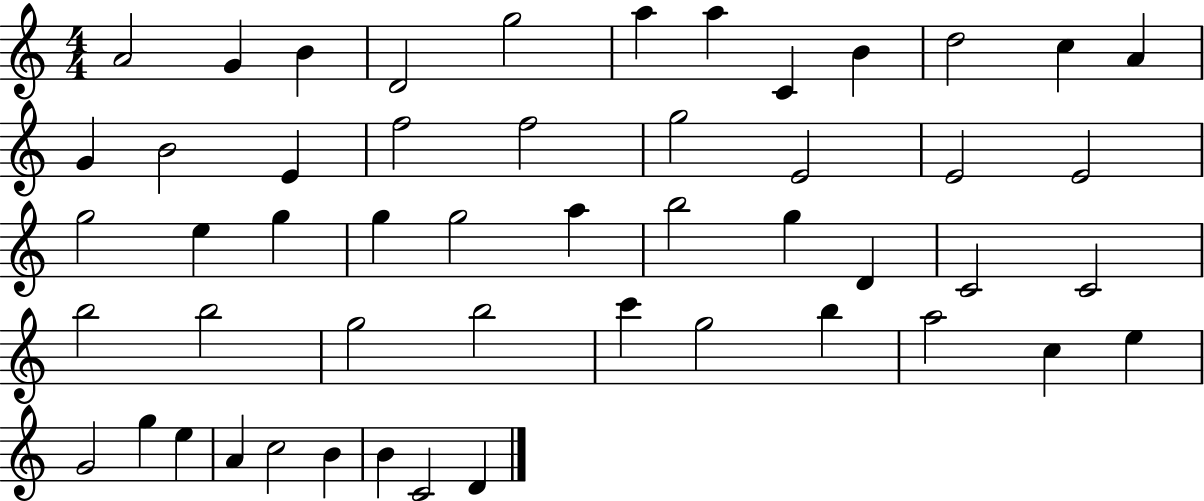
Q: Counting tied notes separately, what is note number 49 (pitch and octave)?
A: B4